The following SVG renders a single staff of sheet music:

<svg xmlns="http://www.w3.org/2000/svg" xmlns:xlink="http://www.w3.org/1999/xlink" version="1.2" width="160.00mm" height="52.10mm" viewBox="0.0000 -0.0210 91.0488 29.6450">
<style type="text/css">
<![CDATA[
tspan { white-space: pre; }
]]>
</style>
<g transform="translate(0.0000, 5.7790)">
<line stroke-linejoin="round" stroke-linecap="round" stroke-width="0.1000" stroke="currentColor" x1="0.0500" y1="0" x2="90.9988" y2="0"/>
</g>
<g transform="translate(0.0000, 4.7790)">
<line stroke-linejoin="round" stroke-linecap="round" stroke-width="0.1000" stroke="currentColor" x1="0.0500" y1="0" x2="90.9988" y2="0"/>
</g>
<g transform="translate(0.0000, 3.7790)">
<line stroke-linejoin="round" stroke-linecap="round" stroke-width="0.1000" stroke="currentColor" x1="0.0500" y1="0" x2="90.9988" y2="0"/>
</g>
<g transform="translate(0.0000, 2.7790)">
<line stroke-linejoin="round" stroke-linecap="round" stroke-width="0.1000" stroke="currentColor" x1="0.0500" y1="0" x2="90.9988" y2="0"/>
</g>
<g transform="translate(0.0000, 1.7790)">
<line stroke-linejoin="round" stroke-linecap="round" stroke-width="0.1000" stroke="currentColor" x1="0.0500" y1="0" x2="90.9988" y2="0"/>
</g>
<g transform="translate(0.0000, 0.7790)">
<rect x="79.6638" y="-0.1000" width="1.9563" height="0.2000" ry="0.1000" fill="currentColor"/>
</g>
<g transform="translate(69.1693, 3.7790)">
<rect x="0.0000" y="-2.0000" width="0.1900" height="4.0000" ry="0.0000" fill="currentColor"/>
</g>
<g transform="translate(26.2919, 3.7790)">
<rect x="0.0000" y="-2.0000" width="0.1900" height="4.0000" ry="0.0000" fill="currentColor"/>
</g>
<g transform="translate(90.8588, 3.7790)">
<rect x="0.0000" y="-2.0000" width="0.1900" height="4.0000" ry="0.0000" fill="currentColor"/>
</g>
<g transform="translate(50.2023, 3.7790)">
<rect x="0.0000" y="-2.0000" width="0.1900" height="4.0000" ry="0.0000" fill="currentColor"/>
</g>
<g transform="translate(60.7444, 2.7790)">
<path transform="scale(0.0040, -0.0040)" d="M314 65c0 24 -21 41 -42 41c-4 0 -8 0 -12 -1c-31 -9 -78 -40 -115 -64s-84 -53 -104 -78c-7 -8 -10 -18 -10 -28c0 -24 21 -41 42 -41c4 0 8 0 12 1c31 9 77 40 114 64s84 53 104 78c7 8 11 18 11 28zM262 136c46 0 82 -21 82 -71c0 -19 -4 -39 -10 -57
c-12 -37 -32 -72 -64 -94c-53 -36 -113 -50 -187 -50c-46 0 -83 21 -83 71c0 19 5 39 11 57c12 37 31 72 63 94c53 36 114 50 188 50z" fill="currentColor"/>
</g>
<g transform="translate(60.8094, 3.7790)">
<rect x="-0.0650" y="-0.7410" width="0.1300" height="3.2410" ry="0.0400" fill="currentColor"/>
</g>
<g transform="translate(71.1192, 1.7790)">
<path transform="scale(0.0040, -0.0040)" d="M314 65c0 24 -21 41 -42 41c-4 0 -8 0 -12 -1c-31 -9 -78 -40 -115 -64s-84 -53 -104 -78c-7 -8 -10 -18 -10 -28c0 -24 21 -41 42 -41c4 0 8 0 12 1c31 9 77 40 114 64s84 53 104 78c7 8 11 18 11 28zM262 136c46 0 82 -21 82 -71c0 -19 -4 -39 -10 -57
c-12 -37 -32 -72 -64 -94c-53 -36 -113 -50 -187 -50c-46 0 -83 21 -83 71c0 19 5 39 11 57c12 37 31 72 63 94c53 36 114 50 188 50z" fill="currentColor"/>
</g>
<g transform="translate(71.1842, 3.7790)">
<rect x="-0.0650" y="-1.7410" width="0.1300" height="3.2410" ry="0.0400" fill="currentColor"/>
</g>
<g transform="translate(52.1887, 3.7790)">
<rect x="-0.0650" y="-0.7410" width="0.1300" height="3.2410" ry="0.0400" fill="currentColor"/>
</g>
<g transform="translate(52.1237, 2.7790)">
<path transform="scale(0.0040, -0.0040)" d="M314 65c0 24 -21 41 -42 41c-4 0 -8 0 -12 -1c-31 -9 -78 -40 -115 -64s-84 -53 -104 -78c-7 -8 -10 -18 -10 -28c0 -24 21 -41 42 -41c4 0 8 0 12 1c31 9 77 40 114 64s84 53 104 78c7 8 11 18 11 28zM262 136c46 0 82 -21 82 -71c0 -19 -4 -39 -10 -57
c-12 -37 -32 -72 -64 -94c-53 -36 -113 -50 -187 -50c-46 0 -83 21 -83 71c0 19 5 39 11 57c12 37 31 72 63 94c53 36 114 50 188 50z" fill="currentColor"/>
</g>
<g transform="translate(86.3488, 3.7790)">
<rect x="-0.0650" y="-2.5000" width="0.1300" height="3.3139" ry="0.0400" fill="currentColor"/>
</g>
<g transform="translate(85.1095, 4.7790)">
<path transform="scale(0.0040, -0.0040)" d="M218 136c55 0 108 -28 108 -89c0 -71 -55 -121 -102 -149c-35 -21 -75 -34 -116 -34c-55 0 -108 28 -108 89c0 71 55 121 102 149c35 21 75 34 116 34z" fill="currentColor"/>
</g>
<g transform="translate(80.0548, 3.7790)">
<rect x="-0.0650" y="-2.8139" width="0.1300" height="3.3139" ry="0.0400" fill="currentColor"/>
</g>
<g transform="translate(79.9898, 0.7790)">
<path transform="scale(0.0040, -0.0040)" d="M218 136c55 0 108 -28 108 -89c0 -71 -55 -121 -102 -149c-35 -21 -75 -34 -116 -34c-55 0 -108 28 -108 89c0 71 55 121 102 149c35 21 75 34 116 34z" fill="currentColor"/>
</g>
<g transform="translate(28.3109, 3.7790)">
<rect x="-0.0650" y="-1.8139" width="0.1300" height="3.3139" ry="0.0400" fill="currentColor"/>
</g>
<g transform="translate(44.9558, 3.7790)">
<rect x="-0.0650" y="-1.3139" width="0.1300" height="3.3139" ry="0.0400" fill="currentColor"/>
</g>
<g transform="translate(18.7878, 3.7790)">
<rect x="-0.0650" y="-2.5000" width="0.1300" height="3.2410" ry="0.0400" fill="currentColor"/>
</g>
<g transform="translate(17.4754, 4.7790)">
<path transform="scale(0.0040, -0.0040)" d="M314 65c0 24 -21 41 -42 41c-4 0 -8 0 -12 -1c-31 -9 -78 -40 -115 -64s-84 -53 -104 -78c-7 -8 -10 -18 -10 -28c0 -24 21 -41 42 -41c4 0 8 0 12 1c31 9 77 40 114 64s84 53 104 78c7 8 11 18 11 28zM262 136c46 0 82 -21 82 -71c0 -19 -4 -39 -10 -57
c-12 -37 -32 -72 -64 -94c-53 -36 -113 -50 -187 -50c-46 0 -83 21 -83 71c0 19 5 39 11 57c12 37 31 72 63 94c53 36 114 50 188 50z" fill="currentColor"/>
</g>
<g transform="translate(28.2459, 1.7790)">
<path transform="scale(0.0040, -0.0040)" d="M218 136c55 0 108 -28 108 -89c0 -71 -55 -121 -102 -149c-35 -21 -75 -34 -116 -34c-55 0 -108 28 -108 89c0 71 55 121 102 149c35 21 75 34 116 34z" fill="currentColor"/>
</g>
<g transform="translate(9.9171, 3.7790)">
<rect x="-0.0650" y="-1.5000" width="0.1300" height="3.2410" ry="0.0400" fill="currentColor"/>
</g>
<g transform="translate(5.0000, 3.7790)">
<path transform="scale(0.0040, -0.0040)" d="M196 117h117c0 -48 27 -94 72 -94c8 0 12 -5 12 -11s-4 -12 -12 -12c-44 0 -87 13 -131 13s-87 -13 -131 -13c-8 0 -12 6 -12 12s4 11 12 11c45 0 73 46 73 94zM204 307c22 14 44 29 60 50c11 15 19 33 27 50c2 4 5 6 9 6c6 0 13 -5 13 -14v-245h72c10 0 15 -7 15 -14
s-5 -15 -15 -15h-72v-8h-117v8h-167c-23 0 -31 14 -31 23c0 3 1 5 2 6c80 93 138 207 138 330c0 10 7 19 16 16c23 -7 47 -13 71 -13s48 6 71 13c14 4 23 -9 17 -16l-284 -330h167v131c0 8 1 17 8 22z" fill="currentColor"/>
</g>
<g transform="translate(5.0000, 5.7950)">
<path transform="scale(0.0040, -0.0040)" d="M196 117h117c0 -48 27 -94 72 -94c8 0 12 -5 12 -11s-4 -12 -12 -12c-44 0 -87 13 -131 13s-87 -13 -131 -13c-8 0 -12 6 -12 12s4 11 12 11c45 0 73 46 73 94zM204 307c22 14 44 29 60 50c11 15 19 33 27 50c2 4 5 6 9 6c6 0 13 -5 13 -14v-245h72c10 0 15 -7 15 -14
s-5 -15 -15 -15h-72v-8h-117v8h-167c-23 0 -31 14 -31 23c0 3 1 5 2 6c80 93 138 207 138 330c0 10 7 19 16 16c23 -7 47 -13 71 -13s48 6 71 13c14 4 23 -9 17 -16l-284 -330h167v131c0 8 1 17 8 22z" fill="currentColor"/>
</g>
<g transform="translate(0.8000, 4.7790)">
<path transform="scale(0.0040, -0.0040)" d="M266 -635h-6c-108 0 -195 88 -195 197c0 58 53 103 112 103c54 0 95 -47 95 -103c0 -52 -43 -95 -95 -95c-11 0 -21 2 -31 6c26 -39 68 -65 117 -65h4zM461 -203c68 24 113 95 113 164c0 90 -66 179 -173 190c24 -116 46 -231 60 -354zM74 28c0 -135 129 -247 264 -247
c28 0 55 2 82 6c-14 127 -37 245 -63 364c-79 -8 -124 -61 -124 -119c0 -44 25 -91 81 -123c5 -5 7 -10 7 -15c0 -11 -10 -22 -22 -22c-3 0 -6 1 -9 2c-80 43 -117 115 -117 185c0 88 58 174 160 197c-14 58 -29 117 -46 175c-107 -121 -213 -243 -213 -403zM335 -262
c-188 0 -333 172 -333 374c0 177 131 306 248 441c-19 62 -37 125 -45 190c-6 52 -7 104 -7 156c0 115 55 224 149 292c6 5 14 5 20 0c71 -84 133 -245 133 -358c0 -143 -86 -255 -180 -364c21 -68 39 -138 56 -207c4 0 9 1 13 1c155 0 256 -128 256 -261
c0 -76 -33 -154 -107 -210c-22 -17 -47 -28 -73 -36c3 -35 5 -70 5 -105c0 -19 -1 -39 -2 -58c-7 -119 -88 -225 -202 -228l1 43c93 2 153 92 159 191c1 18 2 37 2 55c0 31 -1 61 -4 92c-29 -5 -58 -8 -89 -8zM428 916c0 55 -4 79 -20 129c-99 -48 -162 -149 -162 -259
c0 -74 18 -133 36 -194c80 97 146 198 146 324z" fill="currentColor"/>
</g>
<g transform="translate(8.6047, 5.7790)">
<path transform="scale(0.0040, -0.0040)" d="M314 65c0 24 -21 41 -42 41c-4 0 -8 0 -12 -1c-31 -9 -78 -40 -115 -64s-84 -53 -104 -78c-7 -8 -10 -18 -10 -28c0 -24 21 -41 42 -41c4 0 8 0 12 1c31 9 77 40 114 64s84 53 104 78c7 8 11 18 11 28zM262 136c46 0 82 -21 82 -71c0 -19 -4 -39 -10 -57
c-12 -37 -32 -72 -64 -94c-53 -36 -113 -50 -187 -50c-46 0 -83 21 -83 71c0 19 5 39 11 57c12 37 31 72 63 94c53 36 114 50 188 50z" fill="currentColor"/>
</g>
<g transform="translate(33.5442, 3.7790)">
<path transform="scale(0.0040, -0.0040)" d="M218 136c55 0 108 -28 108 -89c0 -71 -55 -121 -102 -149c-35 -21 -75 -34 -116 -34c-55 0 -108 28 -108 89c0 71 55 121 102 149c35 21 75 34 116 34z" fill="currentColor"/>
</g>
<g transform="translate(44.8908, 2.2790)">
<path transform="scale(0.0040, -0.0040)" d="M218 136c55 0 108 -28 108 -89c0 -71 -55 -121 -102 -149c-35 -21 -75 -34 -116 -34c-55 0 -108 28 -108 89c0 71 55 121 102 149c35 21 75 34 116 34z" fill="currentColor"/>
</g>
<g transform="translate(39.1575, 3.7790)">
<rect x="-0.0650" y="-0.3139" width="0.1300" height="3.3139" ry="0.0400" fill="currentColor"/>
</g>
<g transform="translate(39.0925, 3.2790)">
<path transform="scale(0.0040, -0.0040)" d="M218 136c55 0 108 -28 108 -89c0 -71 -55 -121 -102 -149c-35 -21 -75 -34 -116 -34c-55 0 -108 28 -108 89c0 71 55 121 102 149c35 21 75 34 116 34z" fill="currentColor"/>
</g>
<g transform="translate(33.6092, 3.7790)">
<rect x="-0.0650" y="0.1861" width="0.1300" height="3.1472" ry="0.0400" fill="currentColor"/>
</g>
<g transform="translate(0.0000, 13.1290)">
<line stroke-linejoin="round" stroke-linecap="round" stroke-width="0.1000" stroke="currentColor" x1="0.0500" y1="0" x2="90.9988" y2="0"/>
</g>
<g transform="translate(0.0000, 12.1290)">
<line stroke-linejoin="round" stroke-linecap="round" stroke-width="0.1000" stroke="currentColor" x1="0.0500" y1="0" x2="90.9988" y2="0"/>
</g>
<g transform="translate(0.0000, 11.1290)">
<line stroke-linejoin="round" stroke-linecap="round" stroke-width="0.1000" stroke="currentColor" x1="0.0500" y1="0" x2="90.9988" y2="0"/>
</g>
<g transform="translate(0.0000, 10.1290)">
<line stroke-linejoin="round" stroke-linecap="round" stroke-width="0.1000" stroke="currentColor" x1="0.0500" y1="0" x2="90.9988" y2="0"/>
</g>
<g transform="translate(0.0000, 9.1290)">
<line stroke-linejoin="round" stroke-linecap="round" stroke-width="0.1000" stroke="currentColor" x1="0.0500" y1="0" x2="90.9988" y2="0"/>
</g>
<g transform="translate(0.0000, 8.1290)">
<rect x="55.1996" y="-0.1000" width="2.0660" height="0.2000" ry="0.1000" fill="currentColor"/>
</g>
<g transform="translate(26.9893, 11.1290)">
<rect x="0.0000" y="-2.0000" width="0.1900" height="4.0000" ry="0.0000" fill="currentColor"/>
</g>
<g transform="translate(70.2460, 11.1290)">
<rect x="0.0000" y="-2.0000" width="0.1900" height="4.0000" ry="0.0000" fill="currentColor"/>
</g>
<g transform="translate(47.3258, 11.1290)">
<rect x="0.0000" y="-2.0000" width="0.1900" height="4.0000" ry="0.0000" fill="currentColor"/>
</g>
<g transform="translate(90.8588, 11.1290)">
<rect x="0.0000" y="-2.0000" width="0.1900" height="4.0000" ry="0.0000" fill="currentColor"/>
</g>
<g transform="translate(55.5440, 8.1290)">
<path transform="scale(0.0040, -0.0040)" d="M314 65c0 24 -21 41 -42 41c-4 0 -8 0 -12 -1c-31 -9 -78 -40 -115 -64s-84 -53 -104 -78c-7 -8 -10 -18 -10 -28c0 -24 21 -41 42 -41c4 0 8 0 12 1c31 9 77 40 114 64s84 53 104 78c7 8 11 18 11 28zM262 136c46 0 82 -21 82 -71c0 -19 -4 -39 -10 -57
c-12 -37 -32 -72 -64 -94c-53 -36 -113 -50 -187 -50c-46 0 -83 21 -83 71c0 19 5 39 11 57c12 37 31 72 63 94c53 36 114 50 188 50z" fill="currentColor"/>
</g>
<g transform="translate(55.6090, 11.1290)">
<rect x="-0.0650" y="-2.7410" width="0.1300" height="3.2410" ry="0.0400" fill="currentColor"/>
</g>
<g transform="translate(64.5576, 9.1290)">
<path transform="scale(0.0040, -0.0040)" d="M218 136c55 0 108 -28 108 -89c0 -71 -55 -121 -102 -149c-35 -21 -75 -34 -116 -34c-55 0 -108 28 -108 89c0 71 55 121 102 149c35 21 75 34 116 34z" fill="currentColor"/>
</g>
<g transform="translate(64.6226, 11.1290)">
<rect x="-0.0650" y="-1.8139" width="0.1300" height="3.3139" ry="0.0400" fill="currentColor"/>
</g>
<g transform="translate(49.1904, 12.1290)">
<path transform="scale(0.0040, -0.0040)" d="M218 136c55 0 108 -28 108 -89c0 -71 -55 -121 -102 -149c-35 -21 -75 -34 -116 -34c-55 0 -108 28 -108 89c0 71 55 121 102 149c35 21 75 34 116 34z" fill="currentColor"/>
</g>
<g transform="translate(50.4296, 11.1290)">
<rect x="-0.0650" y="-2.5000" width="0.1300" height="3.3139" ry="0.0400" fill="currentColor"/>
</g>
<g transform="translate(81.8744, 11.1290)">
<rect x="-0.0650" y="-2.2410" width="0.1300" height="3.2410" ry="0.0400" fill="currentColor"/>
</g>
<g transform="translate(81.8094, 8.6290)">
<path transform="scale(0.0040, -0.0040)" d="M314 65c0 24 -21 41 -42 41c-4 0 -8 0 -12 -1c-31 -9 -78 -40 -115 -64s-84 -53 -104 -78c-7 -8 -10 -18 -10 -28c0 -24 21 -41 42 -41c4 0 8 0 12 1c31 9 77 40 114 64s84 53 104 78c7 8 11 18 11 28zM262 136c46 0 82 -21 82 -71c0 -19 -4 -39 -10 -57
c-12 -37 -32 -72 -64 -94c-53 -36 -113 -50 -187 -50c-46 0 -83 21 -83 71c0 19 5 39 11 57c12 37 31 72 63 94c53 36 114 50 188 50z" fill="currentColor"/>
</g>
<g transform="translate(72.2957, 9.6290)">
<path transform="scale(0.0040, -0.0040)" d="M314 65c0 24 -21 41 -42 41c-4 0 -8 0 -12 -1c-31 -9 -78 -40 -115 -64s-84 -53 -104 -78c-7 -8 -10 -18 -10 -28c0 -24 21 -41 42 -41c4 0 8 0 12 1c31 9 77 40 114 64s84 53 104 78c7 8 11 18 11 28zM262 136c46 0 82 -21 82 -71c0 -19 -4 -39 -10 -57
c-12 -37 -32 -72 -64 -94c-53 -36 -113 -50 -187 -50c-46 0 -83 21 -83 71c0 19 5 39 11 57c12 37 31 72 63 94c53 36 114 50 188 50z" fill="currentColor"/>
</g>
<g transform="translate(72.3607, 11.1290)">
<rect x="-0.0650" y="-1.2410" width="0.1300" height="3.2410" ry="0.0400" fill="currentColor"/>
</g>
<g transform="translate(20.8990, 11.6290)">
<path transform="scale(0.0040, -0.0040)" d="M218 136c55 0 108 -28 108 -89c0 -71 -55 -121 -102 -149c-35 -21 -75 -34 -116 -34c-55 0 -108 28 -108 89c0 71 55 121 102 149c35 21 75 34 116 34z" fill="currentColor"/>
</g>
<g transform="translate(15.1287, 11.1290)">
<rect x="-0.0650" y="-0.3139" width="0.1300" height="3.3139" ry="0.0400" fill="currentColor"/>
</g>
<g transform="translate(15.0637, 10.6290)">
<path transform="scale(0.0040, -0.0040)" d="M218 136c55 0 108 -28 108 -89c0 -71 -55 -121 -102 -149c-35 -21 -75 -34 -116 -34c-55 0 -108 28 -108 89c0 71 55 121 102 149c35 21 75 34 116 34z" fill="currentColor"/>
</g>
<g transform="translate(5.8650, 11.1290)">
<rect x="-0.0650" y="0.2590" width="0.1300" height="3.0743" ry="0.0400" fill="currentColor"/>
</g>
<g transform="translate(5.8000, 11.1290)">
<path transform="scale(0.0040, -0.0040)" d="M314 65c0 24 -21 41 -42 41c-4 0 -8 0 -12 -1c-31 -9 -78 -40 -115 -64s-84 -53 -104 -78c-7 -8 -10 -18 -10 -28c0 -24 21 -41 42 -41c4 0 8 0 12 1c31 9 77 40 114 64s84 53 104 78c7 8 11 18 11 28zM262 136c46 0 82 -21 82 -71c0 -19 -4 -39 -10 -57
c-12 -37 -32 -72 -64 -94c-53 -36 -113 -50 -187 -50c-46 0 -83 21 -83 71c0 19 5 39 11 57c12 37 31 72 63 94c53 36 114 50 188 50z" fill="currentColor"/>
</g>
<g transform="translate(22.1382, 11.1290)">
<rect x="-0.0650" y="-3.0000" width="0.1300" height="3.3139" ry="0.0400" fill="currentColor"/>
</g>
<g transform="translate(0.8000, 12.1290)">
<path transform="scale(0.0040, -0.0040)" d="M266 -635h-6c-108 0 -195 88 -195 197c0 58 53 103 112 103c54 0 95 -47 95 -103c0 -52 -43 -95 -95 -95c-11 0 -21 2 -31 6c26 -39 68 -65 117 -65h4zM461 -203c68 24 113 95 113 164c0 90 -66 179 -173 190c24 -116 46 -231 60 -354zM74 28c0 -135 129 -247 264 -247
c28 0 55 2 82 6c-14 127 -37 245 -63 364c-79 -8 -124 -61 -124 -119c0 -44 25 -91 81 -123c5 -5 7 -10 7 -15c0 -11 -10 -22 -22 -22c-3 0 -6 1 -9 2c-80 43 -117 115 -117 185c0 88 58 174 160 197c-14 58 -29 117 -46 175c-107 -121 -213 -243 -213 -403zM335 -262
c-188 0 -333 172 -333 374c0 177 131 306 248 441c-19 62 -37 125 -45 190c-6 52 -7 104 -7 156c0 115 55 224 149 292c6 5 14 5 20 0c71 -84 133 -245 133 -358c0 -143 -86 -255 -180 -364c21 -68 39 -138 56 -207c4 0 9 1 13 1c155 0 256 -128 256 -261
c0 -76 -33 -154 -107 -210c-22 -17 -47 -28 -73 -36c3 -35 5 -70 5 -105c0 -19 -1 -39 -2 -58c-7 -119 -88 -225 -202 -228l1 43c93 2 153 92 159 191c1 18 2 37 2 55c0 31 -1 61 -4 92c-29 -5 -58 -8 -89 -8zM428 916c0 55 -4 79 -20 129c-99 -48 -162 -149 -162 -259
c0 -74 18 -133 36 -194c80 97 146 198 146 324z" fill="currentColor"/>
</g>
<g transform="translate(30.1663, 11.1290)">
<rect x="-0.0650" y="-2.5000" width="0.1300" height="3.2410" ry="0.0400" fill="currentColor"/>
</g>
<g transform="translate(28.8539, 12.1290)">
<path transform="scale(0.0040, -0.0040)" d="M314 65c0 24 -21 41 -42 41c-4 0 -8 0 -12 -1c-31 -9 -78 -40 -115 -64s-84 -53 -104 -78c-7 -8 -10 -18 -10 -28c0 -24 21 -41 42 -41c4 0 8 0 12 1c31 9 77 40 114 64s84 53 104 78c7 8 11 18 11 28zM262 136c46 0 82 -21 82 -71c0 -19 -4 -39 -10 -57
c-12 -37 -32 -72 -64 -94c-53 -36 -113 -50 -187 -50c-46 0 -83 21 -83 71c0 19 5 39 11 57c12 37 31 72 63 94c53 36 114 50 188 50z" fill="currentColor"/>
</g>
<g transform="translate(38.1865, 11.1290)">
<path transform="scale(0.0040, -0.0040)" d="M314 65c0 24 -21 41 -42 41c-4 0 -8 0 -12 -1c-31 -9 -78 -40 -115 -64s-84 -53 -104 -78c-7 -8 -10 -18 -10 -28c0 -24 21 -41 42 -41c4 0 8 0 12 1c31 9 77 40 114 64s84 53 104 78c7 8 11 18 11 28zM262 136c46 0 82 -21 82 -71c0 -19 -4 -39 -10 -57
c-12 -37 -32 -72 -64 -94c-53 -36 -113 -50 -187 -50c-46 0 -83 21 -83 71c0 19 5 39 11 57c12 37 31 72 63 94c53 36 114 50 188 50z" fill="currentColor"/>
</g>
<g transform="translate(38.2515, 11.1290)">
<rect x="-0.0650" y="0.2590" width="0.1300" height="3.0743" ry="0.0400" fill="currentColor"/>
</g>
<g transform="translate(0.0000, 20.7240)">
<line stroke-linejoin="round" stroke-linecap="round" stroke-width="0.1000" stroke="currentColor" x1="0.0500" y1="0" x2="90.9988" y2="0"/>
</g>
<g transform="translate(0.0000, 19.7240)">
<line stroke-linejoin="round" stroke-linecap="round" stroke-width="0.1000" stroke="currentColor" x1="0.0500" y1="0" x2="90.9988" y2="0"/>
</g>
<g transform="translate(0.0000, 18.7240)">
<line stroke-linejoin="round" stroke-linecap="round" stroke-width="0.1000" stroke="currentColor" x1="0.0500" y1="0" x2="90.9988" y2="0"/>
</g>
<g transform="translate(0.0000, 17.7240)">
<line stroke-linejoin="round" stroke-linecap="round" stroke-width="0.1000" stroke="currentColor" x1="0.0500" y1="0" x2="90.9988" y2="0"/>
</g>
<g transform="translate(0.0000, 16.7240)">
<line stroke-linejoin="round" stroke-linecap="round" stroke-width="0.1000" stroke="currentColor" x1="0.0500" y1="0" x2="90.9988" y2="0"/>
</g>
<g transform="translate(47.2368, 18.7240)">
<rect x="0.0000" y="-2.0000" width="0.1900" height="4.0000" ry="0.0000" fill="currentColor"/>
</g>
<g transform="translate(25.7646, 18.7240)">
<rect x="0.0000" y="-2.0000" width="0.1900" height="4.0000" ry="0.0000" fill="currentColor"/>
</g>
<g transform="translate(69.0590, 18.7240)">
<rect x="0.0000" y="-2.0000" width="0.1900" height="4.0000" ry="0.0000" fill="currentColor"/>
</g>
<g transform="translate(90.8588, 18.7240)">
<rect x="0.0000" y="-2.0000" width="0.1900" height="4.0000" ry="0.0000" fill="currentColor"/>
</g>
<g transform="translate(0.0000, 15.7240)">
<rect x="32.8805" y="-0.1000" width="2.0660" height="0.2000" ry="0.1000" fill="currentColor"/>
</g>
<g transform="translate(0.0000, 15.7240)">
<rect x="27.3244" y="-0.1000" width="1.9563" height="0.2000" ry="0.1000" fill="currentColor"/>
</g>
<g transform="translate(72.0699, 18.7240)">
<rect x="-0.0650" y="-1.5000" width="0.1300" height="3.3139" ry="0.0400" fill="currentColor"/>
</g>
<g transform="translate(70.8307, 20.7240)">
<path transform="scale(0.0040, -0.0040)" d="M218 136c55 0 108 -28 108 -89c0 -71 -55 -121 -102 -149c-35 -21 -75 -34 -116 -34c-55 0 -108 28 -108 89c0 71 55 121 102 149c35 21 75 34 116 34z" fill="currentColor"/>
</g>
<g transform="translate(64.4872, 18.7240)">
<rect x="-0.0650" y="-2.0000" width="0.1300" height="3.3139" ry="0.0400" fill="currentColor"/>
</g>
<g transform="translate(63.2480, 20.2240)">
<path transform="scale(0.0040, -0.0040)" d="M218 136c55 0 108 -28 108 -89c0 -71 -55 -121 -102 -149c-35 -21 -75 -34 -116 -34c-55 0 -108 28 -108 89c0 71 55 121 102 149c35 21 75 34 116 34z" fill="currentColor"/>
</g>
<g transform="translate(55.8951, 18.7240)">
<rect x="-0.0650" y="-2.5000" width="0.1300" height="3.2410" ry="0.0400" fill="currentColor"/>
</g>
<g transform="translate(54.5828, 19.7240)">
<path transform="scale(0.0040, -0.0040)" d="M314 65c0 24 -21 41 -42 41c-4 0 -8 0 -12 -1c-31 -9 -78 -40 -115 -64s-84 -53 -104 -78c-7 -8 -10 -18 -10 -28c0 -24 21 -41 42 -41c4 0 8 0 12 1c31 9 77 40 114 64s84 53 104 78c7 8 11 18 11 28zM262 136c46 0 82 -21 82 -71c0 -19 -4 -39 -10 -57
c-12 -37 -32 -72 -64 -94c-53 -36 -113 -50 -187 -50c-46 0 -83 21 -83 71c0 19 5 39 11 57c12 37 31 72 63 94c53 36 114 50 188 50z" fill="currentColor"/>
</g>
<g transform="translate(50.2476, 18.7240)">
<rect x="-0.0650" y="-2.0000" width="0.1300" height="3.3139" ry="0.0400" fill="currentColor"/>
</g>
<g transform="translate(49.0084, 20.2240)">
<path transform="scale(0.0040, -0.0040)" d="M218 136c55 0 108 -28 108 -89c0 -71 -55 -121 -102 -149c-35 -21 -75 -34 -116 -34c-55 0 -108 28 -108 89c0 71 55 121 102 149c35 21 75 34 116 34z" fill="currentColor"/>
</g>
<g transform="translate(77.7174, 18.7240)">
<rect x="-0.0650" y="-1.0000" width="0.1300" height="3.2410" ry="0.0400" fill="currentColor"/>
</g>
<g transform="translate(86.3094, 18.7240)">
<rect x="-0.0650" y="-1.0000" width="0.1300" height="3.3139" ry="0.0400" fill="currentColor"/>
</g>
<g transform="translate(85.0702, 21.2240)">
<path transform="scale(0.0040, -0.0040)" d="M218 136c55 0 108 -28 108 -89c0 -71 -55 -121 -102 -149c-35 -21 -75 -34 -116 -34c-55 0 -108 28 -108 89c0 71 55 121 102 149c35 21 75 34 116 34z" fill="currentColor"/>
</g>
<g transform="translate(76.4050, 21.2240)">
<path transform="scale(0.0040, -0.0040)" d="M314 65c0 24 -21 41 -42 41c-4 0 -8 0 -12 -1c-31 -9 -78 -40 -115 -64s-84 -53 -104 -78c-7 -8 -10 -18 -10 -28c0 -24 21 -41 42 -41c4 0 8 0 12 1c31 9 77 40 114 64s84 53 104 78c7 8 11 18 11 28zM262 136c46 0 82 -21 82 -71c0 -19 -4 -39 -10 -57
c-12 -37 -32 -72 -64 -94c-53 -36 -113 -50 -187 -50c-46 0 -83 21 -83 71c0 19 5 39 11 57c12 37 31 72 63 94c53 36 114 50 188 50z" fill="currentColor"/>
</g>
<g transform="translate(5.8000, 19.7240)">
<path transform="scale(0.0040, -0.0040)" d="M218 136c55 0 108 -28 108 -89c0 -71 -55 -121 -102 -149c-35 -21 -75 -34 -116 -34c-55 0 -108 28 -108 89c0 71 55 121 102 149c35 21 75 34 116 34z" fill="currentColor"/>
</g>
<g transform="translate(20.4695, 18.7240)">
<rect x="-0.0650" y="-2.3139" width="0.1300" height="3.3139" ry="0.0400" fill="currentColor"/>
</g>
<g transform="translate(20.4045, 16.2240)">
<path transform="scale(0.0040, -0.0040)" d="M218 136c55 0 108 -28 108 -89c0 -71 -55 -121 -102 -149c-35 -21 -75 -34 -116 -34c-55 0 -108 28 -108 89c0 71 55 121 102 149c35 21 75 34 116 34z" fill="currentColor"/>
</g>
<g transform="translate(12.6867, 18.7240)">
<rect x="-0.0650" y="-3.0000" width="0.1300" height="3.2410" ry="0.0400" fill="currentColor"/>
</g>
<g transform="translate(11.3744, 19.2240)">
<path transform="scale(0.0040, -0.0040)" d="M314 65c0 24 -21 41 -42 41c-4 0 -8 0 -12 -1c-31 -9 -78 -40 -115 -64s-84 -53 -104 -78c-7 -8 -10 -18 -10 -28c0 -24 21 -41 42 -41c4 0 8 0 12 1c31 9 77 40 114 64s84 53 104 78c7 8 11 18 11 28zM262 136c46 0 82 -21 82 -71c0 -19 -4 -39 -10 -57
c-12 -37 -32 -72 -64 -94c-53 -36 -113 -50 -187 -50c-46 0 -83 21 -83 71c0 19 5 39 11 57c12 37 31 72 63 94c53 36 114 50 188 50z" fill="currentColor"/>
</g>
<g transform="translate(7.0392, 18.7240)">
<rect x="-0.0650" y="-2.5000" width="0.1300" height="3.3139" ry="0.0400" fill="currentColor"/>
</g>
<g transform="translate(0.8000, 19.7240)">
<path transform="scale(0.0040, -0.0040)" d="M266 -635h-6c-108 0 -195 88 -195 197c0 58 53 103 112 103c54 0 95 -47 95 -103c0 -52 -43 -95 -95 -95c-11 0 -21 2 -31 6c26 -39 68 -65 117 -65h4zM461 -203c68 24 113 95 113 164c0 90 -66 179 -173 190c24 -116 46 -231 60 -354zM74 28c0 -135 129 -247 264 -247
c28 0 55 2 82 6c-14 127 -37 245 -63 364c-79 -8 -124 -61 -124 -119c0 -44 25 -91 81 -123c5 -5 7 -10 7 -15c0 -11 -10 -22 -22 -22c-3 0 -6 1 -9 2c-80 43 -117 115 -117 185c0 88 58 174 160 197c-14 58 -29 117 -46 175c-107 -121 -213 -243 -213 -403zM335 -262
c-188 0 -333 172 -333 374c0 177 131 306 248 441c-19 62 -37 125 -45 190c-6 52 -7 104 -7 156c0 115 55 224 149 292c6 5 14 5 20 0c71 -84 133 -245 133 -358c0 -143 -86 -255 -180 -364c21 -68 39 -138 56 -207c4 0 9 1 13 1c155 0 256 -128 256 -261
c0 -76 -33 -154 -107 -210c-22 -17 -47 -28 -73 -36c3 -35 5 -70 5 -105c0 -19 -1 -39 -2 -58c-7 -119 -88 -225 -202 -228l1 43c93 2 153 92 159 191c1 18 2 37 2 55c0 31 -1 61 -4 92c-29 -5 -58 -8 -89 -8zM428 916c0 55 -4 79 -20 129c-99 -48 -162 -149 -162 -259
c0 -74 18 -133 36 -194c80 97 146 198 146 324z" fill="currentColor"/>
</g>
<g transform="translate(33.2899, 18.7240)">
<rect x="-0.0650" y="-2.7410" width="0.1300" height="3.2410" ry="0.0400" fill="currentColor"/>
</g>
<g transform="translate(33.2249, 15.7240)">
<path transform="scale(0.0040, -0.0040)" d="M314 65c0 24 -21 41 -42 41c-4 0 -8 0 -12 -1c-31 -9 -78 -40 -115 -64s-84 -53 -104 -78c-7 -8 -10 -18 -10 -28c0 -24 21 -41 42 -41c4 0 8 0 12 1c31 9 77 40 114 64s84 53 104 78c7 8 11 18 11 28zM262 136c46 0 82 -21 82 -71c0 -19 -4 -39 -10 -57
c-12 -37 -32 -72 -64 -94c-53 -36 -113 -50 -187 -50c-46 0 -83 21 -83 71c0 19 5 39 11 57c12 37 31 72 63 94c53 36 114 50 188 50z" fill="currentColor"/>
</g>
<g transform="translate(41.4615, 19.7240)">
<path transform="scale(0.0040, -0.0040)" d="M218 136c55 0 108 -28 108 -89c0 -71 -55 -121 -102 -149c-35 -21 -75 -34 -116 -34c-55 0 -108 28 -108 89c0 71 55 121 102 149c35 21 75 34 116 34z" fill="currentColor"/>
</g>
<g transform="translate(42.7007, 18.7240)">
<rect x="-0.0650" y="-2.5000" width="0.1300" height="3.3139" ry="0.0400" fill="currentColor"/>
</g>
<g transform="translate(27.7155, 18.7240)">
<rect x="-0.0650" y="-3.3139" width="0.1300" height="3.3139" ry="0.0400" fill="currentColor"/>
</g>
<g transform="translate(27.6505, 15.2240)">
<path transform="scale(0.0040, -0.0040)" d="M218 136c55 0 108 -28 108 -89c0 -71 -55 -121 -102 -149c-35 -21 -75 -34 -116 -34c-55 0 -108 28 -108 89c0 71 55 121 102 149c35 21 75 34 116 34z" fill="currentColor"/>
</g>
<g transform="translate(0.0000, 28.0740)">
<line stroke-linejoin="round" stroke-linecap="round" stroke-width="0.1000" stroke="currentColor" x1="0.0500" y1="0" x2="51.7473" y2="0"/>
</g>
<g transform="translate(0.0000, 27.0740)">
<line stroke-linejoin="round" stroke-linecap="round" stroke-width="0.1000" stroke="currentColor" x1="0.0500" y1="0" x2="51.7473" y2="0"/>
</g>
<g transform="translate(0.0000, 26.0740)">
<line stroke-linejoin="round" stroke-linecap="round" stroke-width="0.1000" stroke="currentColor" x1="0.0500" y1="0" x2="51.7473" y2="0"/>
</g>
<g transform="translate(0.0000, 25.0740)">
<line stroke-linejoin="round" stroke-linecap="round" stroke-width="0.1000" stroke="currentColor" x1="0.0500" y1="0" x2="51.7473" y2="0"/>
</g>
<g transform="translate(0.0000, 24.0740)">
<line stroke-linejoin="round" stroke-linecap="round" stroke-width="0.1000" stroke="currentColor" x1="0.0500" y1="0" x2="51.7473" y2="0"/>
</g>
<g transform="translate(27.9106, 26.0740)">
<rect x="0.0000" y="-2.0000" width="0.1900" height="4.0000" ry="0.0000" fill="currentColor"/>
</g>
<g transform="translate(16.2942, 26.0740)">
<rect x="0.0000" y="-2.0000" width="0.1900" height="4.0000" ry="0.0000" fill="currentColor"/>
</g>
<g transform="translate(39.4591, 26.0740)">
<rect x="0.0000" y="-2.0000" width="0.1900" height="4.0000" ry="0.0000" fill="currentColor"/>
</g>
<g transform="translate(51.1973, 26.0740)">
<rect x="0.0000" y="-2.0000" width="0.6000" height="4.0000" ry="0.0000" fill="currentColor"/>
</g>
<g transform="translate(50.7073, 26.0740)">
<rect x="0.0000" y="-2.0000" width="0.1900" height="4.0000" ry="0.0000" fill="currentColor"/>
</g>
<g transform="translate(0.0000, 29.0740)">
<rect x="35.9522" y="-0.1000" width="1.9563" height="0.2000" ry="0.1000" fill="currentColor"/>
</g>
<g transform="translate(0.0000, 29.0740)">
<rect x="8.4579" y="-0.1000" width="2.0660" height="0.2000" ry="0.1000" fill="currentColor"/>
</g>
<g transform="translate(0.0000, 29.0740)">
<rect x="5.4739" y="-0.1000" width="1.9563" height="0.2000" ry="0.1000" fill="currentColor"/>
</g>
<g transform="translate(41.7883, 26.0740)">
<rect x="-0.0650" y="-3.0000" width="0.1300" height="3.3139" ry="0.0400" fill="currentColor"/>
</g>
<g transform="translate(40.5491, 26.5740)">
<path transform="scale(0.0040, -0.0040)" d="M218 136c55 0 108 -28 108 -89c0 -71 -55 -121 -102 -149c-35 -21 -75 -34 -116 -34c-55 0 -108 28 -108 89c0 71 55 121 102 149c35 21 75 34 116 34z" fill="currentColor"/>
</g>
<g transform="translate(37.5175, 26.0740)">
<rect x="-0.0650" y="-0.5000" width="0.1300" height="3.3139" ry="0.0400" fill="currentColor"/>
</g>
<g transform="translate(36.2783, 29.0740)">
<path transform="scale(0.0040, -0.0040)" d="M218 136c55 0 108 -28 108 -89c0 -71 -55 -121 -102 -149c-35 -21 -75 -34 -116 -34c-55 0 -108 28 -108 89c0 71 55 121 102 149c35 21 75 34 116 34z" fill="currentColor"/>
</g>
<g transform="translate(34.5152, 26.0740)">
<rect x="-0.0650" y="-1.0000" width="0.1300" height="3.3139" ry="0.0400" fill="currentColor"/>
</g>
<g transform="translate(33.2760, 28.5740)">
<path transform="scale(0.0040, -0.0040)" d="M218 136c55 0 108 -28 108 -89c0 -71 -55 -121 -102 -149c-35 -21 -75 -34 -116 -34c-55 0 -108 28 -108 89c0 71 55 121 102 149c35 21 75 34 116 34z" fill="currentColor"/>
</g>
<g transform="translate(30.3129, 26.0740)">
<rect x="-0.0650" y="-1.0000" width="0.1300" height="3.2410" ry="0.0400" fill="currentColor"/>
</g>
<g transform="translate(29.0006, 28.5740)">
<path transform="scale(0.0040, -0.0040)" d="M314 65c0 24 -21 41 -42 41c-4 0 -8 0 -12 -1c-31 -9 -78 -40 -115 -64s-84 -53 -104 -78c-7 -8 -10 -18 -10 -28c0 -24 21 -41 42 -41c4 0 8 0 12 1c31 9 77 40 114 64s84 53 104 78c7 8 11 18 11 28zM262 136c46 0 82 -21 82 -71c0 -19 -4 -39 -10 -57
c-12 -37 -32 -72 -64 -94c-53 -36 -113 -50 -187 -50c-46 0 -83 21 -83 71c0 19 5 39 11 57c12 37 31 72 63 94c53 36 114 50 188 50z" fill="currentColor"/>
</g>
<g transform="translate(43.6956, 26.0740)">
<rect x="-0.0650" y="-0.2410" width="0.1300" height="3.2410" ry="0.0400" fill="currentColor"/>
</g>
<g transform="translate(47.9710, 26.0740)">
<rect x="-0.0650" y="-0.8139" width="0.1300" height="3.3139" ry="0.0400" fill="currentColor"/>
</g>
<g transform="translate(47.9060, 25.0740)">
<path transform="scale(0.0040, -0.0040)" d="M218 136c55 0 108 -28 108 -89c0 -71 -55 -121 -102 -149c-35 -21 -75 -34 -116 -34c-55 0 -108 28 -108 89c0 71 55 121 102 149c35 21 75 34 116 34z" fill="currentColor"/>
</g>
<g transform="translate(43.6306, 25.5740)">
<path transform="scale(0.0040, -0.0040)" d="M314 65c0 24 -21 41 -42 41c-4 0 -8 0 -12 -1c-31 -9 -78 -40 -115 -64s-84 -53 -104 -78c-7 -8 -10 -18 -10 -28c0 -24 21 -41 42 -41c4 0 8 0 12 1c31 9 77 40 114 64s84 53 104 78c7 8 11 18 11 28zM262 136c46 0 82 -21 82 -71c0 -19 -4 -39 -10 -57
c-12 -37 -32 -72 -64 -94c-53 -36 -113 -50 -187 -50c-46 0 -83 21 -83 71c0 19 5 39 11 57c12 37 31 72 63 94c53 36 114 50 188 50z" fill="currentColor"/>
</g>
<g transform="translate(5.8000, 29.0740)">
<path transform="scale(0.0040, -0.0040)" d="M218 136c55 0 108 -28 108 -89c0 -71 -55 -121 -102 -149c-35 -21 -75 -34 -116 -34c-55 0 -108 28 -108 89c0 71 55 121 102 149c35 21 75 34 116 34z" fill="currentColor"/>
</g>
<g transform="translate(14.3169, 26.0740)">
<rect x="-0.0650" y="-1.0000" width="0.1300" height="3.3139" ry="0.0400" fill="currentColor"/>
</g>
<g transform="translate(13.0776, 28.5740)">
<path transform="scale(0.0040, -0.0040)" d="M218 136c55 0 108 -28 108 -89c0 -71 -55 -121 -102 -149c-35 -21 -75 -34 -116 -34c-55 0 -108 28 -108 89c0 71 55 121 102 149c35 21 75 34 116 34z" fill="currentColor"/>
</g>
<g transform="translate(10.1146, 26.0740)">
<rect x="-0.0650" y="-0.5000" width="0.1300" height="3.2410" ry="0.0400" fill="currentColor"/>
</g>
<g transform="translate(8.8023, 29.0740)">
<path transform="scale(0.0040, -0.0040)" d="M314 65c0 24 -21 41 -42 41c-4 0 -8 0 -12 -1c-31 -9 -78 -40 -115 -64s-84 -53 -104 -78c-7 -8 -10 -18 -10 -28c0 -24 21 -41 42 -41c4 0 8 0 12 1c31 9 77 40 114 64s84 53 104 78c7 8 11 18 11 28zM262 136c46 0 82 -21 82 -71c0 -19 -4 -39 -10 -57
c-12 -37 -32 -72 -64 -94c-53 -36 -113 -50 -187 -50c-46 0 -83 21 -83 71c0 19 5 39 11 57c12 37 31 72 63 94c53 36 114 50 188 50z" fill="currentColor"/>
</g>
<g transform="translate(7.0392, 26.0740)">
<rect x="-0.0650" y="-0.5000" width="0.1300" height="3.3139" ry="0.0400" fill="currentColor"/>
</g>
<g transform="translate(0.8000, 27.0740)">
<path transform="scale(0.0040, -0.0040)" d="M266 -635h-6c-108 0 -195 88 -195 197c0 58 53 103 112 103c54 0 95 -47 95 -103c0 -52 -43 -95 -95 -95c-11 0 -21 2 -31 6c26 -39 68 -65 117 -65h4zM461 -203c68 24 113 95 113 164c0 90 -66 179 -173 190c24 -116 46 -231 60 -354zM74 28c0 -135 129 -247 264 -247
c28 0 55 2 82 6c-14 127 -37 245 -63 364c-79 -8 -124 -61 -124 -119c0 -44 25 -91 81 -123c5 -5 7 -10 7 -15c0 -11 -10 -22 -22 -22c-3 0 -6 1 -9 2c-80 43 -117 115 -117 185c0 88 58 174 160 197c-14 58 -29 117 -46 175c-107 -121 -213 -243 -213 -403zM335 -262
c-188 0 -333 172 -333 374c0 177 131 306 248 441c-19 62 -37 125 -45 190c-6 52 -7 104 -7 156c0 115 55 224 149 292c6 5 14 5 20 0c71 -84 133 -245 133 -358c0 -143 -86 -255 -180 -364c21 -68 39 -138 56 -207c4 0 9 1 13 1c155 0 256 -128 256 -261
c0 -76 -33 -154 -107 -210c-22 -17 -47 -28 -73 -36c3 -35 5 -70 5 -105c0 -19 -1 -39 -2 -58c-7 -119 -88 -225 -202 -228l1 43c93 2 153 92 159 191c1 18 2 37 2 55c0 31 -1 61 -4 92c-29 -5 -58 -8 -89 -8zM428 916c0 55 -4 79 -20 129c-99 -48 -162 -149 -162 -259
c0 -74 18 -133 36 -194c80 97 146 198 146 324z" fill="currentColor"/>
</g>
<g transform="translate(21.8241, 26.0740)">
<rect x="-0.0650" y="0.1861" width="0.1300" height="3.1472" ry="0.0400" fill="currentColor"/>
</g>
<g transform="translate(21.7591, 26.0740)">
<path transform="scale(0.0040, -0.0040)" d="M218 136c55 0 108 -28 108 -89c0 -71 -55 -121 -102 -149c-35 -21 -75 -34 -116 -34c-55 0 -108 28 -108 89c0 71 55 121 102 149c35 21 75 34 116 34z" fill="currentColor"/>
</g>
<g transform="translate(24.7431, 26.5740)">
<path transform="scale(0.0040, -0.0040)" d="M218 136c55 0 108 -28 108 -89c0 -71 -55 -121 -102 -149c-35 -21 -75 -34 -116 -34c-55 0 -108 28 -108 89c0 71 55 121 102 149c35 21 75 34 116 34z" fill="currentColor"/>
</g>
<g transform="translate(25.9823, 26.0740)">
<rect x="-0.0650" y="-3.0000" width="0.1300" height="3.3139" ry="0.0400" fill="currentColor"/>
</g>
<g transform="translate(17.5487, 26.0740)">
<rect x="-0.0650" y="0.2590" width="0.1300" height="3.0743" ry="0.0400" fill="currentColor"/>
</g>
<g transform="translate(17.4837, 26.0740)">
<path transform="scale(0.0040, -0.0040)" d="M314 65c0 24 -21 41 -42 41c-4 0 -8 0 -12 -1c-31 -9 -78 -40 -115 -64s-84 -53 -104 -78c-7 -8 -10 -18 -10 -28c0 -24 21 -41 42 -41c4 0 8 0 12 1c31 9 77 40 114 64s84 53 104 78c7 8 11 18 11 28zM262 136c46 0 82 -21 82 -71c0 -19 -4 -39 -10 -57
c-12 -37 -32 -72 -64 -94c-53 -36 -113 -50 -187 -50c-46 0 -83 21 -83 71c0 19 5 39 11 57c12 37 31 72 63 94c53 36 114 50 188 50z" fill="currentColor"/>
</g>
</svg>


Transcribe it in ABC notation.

X:1
T:
M:4/4
L:1/8
K:C
E4 G4 | f2 B2 c2 e2 | d4 d4 | f4 a2 G2 |
B4 c2 A2 | G4 B4 | G2 a4 f2 | e4 g4 |
G2 A4 g2 | b2 a4 G2 | F2 G4 F2 | E2 D4 D2 |
C2 C4 D2 | B4 B2 A2 | D4 D2 C2 | A2 c4 d2 |]